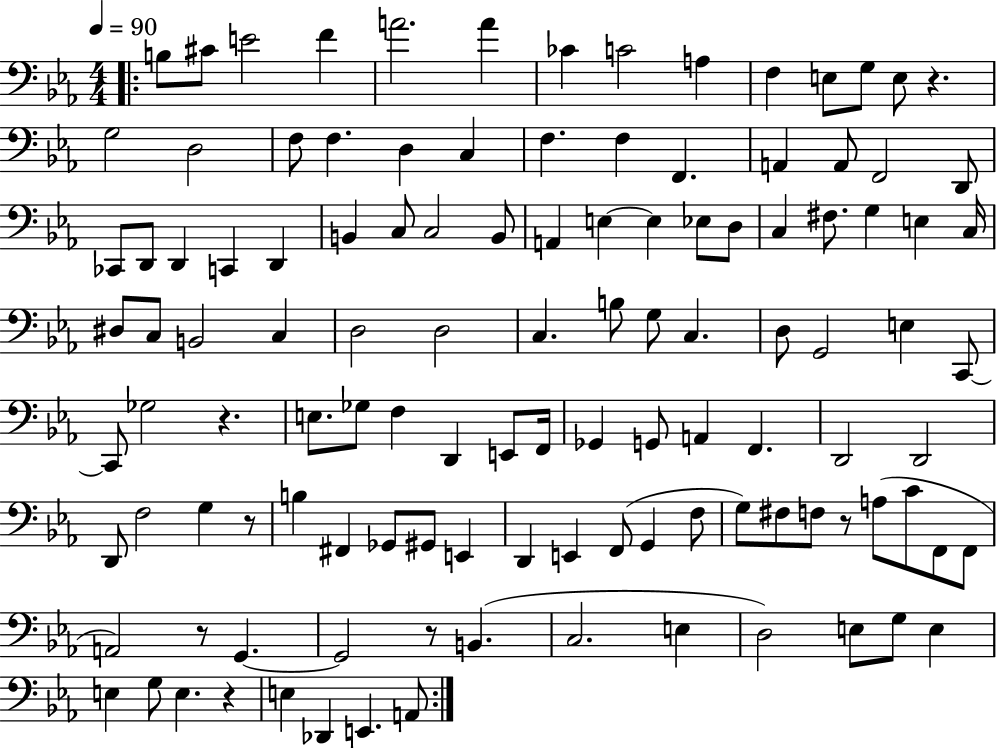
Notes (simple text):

B3/e C#4/e E4/h F4/q A4/h. A4/q Cb4/q C4/h A3/q F3/q E3/e G3/e E3/e R/q. G3/h D3/h F3/e F3/q. D3/q C3/q F3/q. F3/q F2/q. A2/q A2/e F2/h D2/e Cb2/e D2/e D2/q C2/q D2/q B2/q C3/e C3/h B2/e A2/q E3/q E3/q Eb3/e D3/e C3/q F#3/e. G3/q E3/q C3/s D#3/e C3/e B2/h C3/q D3/h D3/h C3/q. B3/e G3/e C3/q. D3/e G2/h E3/q C2/e C2/e Gb3/h R/q. E3/e. Gb3/e F3/q D2/q E2/e F2/s Gb2/q G2/e A2/q F2/q. D2/h D2/h D2/e F3/h G3/q R/e B3/q F#2/q Gb2/e G#2/e E2/q D2/q E2/q F2/e G2/q F3/e G3/e F#3/e F3/e R/e A3/e C4/e F2/e F2/e A2/h R/e G2/q. G2/h R/e B2/q. C3/h. E3/q D3/h E3/e G3/e E3/q E3/q G3/e E3/q. R/q E3/q Db2/q E2/q. A2/e